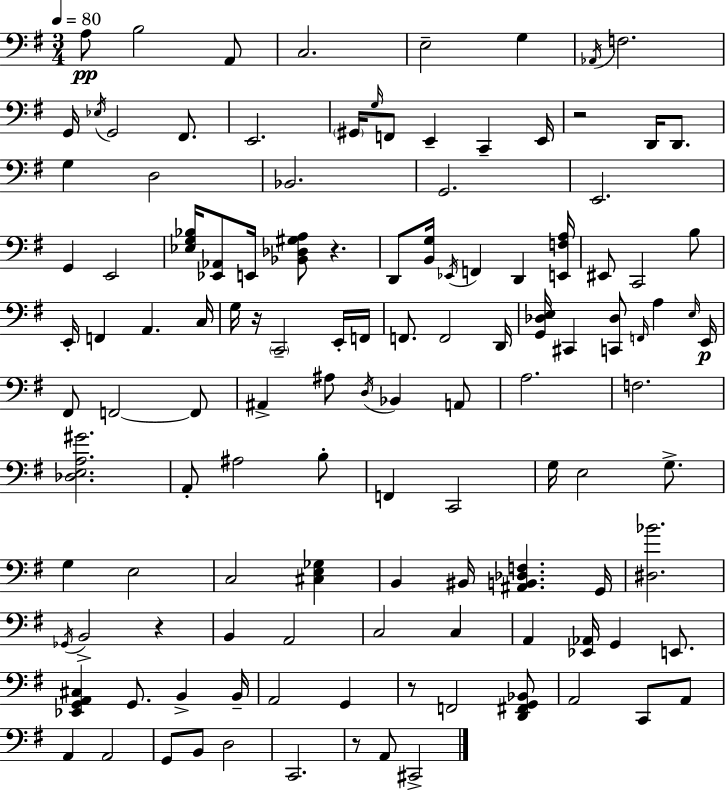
{
  \clef bass
  \numericTimeSignature
  \time 3/4
  \key e \minor
  \tempo 4 = 80
  a8\pp b2 a,8 | c2. | e2-- g4 | \acciaccatura { aes,16 } f2. | \break g,16 \acciaccatura { ees16 } g,2 fis,8. | e,2. | \parenthesize gis,16 \grace { g16 } f,8 e,4-- c,4-- e,16 | r2 d,16 d,8. | \break g4 d2 | bes,2. | g,2. | e,2. | \break g,4 e,2 | <ees g bes>16 <ees, aes,>8 e,16 <bes, des gis a>8 r4. | d,8 <b, g>16 \acciaccatura { ees,16 } f,4 d,4 <e, f a>16 | eis,8 c,2 b8 | \break e,16-. f,4 a,4. c16 | g16 r16 \parenthesize c,2-- e,16-. f,16 | f,8. f,2 d,16 | <g, des e>16 cis,4 <c, des>8 \grace { f,16 } a4 \grace { e16 } e,16\p | \break fis,8 f,2~ f,8 | ais,4-> ais8 \acciaccatura { d16 } bes,4 a,8 | a2. | f2. | \break <des e a gis'>2. | a,8-. ais2 b8-. | f,4 c,2 | g16 e2 g8.-> | \break g4 e2 | c2 <cis e ges>4 | b,4 bis,16 <ais, b, des f>4. g,16 | <dis bes'>2. | \break \acciaccatura { ges,16 } b,2-> r4 | b,4 a,2 | c2 c4 | a,4 <ees, aes,>16 g,4 e,8. | \break <ees, g, a, cis>4 g,8. b,4-> b,16-- | a,2 g,4 | r8 f,2 <d, fis, g, bes,>8 | a,2 c,8 a,8 | \break a,4 a,2 | g,8 b,8 d2 | c,2. | r8 a,8 cis,2-> | \break \bar "|."
}